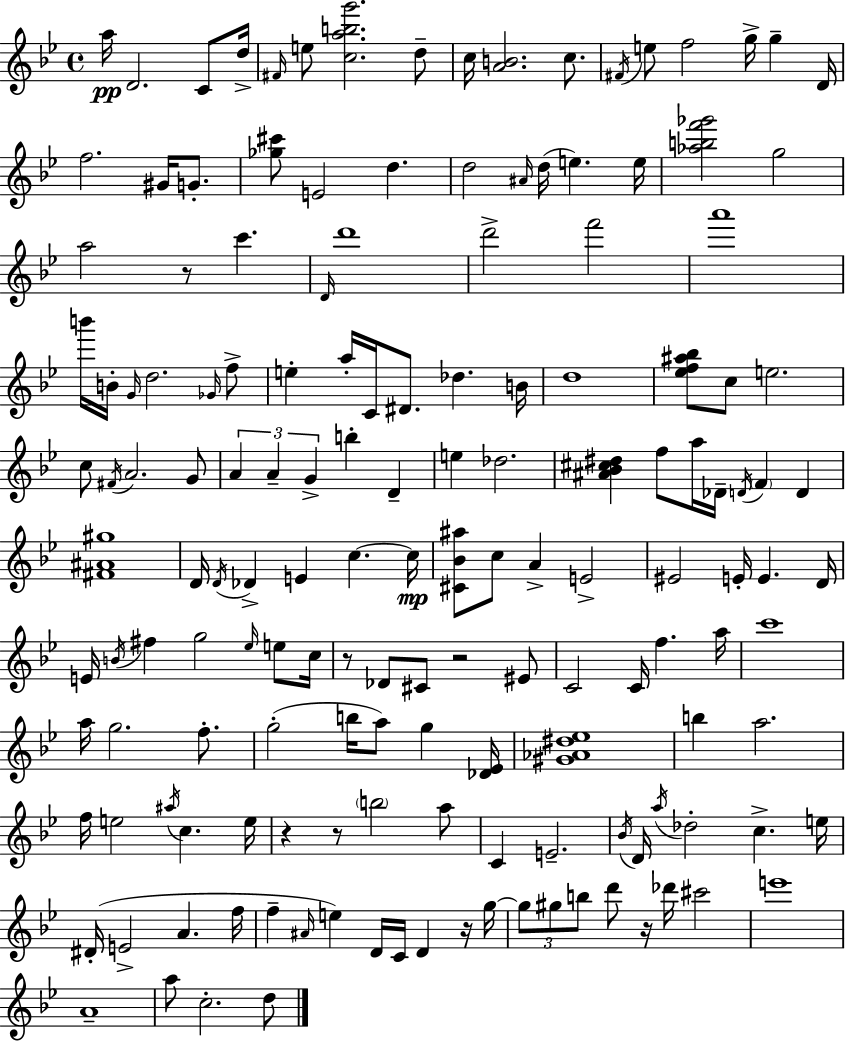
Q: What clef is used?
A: treble